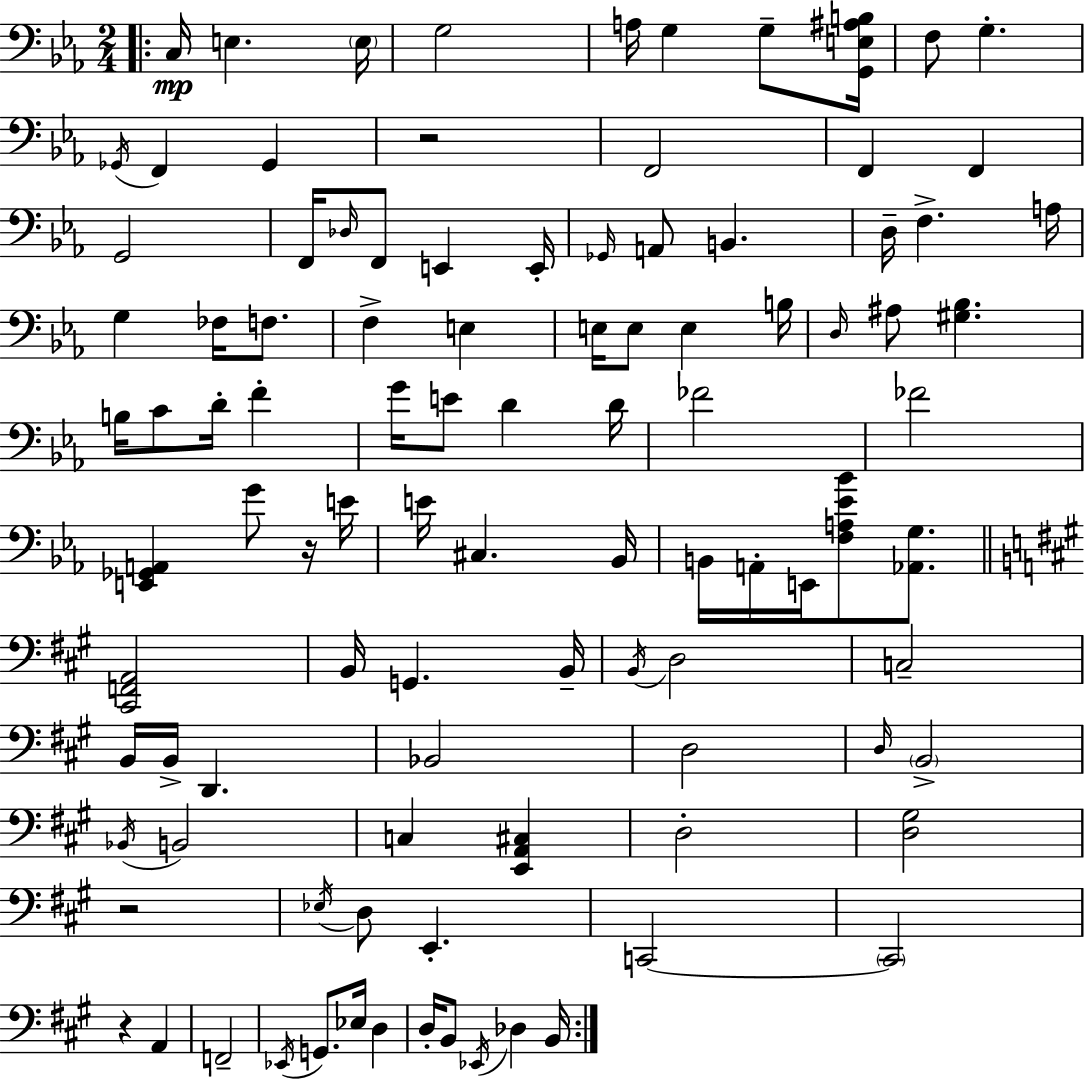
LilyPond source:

{
  \clef bass
  \numericTimeSignature
  \time 2/4
  \key c \minor
  \repeat volta 2 { \bar ".|:" c16\mp e4. \parenthesize e16 | g2 | a16 g4 g8-- <g, e ais b>16 | f8 g4.-. | \break \acciaccatura { ges,16 } f,4 ges,4 | r2 | f,2 | f,4 f,4 | \break g,2 | f,16 \grace { des16 } f,8 e,4 e,16-. | \grace { ges,16 } a,8 b,4. | d16-- f4.-> a16 | \break g4 fes16 f8. | f4-> e4 | e16 e8 e4 b16 | \grace { d16 } ais8 <gis bes>4. | \break b16 c'8 d'16-. f'4-. | g'16 e'8 d'4 d'16 | fes'2 | fes'2 | \break <e, ges, a,>4 g'8 r16 e'16 | e'16 cis4. bes,16 | b,16 a,16-. e,16 <f a ees' bes'>8 <aes, g>8. | \bar "||" \break \key a \major <cis, f, a,>2 | b,16 g,4. b,16-- | \acciaccatura { b,16 } d2 | c2-- | \break b,16 b,16-> d,4. | bes,2 | d2 | \grace { d16 } \parenthesize b,2-> | \break \acciaccatura { bes,16 } b,2 | c4 <e, a, cis>4 | d2-. | <d gis>2 | \break r2 | \acciaccatura { ees16 } d8 e,4.-. | c,2~ | \parenthesize c,2 | \break r4 a,4 | f,2-- | \acciaccatura { ees,16 } g,8. ees16 d4 | d16-. b,8 \acciaccatura { ees,16 } des4 b,16 | \break }
}